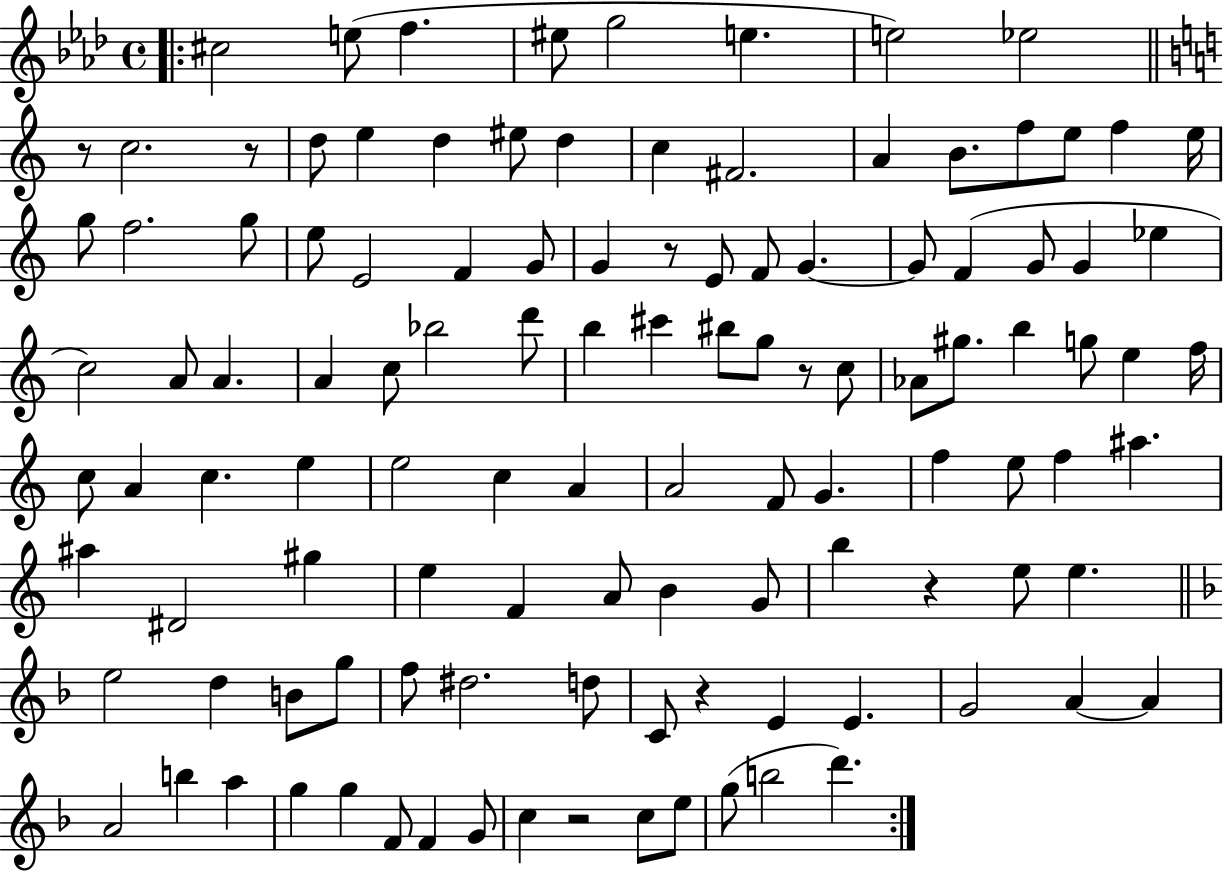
C#5/h E5/e F5/q. E#5/e G5/h E5/q. E5/h Eb5/h R/e C5/h. R/e D5/e E5/q D5/q E#5/e D5/q C5/q F#4/h. A4/q B4/e. F5/e E5/e F5/q E5/s G5/e F5/h. G5/e E5/e E4/h F4/q G4/e G4/q R/e E4/e F4/e G4/q. G4/e F4/q G4/e G4/q Eb5/q C5/h A4/e A4/q. A4/q C5/e Bb5/h D6/e B5/q C#6/q B#5/e G5/e R/e C5/e Ab4/e G#5/e. B5/q G5/e E5/q F5/s C5/e A4/q C5/q. E5/q E5/h C5/q A4/q A4/h F4/e G4/q. F5/q E5/e F5/q A#5/q. A#5/q D#4/h G#5/q E5/q F4/q A4/e B4/q G4/e B5/q R/q E5/e E5/q. E5/h D5/q B4/e G5/e F5/e D#5/h. D5/e C4/e R/q E4/q E4/q. G4/h A4/q A4/q A4/h B5/q A5/q G5/q G5/q F4/e F4/q G4/e C5/q R/h C5/e E5/e G5/e B5/h D6/q.